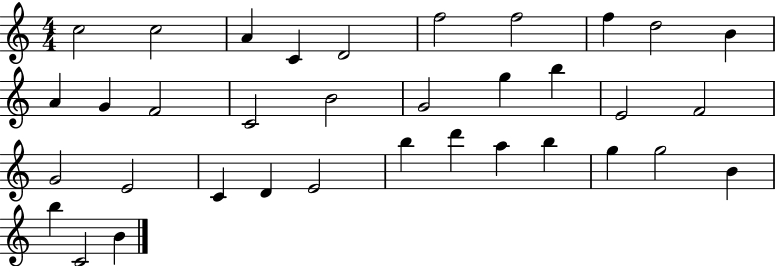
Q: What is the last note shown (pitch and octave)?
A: B4